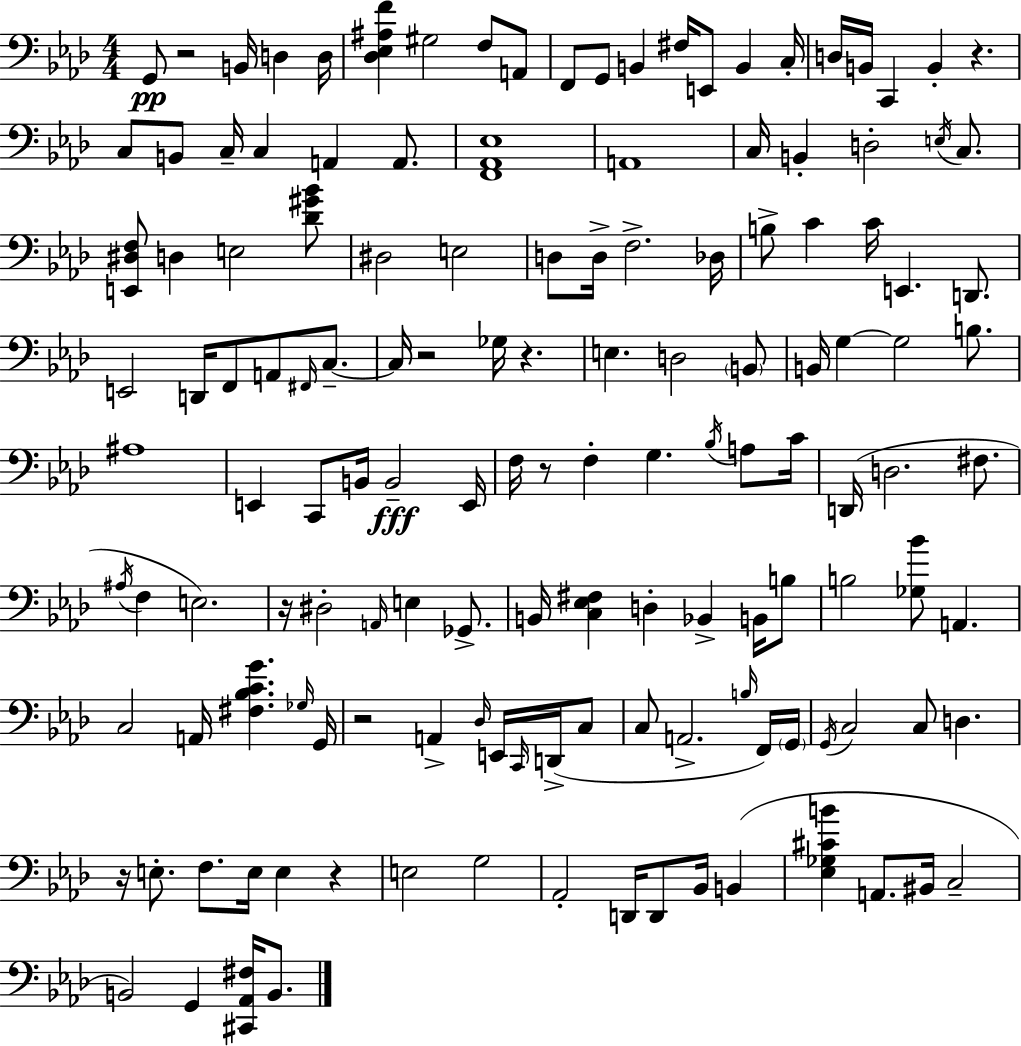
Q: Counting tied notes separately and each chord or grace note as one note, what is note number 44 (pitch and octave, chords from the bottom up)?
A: C4